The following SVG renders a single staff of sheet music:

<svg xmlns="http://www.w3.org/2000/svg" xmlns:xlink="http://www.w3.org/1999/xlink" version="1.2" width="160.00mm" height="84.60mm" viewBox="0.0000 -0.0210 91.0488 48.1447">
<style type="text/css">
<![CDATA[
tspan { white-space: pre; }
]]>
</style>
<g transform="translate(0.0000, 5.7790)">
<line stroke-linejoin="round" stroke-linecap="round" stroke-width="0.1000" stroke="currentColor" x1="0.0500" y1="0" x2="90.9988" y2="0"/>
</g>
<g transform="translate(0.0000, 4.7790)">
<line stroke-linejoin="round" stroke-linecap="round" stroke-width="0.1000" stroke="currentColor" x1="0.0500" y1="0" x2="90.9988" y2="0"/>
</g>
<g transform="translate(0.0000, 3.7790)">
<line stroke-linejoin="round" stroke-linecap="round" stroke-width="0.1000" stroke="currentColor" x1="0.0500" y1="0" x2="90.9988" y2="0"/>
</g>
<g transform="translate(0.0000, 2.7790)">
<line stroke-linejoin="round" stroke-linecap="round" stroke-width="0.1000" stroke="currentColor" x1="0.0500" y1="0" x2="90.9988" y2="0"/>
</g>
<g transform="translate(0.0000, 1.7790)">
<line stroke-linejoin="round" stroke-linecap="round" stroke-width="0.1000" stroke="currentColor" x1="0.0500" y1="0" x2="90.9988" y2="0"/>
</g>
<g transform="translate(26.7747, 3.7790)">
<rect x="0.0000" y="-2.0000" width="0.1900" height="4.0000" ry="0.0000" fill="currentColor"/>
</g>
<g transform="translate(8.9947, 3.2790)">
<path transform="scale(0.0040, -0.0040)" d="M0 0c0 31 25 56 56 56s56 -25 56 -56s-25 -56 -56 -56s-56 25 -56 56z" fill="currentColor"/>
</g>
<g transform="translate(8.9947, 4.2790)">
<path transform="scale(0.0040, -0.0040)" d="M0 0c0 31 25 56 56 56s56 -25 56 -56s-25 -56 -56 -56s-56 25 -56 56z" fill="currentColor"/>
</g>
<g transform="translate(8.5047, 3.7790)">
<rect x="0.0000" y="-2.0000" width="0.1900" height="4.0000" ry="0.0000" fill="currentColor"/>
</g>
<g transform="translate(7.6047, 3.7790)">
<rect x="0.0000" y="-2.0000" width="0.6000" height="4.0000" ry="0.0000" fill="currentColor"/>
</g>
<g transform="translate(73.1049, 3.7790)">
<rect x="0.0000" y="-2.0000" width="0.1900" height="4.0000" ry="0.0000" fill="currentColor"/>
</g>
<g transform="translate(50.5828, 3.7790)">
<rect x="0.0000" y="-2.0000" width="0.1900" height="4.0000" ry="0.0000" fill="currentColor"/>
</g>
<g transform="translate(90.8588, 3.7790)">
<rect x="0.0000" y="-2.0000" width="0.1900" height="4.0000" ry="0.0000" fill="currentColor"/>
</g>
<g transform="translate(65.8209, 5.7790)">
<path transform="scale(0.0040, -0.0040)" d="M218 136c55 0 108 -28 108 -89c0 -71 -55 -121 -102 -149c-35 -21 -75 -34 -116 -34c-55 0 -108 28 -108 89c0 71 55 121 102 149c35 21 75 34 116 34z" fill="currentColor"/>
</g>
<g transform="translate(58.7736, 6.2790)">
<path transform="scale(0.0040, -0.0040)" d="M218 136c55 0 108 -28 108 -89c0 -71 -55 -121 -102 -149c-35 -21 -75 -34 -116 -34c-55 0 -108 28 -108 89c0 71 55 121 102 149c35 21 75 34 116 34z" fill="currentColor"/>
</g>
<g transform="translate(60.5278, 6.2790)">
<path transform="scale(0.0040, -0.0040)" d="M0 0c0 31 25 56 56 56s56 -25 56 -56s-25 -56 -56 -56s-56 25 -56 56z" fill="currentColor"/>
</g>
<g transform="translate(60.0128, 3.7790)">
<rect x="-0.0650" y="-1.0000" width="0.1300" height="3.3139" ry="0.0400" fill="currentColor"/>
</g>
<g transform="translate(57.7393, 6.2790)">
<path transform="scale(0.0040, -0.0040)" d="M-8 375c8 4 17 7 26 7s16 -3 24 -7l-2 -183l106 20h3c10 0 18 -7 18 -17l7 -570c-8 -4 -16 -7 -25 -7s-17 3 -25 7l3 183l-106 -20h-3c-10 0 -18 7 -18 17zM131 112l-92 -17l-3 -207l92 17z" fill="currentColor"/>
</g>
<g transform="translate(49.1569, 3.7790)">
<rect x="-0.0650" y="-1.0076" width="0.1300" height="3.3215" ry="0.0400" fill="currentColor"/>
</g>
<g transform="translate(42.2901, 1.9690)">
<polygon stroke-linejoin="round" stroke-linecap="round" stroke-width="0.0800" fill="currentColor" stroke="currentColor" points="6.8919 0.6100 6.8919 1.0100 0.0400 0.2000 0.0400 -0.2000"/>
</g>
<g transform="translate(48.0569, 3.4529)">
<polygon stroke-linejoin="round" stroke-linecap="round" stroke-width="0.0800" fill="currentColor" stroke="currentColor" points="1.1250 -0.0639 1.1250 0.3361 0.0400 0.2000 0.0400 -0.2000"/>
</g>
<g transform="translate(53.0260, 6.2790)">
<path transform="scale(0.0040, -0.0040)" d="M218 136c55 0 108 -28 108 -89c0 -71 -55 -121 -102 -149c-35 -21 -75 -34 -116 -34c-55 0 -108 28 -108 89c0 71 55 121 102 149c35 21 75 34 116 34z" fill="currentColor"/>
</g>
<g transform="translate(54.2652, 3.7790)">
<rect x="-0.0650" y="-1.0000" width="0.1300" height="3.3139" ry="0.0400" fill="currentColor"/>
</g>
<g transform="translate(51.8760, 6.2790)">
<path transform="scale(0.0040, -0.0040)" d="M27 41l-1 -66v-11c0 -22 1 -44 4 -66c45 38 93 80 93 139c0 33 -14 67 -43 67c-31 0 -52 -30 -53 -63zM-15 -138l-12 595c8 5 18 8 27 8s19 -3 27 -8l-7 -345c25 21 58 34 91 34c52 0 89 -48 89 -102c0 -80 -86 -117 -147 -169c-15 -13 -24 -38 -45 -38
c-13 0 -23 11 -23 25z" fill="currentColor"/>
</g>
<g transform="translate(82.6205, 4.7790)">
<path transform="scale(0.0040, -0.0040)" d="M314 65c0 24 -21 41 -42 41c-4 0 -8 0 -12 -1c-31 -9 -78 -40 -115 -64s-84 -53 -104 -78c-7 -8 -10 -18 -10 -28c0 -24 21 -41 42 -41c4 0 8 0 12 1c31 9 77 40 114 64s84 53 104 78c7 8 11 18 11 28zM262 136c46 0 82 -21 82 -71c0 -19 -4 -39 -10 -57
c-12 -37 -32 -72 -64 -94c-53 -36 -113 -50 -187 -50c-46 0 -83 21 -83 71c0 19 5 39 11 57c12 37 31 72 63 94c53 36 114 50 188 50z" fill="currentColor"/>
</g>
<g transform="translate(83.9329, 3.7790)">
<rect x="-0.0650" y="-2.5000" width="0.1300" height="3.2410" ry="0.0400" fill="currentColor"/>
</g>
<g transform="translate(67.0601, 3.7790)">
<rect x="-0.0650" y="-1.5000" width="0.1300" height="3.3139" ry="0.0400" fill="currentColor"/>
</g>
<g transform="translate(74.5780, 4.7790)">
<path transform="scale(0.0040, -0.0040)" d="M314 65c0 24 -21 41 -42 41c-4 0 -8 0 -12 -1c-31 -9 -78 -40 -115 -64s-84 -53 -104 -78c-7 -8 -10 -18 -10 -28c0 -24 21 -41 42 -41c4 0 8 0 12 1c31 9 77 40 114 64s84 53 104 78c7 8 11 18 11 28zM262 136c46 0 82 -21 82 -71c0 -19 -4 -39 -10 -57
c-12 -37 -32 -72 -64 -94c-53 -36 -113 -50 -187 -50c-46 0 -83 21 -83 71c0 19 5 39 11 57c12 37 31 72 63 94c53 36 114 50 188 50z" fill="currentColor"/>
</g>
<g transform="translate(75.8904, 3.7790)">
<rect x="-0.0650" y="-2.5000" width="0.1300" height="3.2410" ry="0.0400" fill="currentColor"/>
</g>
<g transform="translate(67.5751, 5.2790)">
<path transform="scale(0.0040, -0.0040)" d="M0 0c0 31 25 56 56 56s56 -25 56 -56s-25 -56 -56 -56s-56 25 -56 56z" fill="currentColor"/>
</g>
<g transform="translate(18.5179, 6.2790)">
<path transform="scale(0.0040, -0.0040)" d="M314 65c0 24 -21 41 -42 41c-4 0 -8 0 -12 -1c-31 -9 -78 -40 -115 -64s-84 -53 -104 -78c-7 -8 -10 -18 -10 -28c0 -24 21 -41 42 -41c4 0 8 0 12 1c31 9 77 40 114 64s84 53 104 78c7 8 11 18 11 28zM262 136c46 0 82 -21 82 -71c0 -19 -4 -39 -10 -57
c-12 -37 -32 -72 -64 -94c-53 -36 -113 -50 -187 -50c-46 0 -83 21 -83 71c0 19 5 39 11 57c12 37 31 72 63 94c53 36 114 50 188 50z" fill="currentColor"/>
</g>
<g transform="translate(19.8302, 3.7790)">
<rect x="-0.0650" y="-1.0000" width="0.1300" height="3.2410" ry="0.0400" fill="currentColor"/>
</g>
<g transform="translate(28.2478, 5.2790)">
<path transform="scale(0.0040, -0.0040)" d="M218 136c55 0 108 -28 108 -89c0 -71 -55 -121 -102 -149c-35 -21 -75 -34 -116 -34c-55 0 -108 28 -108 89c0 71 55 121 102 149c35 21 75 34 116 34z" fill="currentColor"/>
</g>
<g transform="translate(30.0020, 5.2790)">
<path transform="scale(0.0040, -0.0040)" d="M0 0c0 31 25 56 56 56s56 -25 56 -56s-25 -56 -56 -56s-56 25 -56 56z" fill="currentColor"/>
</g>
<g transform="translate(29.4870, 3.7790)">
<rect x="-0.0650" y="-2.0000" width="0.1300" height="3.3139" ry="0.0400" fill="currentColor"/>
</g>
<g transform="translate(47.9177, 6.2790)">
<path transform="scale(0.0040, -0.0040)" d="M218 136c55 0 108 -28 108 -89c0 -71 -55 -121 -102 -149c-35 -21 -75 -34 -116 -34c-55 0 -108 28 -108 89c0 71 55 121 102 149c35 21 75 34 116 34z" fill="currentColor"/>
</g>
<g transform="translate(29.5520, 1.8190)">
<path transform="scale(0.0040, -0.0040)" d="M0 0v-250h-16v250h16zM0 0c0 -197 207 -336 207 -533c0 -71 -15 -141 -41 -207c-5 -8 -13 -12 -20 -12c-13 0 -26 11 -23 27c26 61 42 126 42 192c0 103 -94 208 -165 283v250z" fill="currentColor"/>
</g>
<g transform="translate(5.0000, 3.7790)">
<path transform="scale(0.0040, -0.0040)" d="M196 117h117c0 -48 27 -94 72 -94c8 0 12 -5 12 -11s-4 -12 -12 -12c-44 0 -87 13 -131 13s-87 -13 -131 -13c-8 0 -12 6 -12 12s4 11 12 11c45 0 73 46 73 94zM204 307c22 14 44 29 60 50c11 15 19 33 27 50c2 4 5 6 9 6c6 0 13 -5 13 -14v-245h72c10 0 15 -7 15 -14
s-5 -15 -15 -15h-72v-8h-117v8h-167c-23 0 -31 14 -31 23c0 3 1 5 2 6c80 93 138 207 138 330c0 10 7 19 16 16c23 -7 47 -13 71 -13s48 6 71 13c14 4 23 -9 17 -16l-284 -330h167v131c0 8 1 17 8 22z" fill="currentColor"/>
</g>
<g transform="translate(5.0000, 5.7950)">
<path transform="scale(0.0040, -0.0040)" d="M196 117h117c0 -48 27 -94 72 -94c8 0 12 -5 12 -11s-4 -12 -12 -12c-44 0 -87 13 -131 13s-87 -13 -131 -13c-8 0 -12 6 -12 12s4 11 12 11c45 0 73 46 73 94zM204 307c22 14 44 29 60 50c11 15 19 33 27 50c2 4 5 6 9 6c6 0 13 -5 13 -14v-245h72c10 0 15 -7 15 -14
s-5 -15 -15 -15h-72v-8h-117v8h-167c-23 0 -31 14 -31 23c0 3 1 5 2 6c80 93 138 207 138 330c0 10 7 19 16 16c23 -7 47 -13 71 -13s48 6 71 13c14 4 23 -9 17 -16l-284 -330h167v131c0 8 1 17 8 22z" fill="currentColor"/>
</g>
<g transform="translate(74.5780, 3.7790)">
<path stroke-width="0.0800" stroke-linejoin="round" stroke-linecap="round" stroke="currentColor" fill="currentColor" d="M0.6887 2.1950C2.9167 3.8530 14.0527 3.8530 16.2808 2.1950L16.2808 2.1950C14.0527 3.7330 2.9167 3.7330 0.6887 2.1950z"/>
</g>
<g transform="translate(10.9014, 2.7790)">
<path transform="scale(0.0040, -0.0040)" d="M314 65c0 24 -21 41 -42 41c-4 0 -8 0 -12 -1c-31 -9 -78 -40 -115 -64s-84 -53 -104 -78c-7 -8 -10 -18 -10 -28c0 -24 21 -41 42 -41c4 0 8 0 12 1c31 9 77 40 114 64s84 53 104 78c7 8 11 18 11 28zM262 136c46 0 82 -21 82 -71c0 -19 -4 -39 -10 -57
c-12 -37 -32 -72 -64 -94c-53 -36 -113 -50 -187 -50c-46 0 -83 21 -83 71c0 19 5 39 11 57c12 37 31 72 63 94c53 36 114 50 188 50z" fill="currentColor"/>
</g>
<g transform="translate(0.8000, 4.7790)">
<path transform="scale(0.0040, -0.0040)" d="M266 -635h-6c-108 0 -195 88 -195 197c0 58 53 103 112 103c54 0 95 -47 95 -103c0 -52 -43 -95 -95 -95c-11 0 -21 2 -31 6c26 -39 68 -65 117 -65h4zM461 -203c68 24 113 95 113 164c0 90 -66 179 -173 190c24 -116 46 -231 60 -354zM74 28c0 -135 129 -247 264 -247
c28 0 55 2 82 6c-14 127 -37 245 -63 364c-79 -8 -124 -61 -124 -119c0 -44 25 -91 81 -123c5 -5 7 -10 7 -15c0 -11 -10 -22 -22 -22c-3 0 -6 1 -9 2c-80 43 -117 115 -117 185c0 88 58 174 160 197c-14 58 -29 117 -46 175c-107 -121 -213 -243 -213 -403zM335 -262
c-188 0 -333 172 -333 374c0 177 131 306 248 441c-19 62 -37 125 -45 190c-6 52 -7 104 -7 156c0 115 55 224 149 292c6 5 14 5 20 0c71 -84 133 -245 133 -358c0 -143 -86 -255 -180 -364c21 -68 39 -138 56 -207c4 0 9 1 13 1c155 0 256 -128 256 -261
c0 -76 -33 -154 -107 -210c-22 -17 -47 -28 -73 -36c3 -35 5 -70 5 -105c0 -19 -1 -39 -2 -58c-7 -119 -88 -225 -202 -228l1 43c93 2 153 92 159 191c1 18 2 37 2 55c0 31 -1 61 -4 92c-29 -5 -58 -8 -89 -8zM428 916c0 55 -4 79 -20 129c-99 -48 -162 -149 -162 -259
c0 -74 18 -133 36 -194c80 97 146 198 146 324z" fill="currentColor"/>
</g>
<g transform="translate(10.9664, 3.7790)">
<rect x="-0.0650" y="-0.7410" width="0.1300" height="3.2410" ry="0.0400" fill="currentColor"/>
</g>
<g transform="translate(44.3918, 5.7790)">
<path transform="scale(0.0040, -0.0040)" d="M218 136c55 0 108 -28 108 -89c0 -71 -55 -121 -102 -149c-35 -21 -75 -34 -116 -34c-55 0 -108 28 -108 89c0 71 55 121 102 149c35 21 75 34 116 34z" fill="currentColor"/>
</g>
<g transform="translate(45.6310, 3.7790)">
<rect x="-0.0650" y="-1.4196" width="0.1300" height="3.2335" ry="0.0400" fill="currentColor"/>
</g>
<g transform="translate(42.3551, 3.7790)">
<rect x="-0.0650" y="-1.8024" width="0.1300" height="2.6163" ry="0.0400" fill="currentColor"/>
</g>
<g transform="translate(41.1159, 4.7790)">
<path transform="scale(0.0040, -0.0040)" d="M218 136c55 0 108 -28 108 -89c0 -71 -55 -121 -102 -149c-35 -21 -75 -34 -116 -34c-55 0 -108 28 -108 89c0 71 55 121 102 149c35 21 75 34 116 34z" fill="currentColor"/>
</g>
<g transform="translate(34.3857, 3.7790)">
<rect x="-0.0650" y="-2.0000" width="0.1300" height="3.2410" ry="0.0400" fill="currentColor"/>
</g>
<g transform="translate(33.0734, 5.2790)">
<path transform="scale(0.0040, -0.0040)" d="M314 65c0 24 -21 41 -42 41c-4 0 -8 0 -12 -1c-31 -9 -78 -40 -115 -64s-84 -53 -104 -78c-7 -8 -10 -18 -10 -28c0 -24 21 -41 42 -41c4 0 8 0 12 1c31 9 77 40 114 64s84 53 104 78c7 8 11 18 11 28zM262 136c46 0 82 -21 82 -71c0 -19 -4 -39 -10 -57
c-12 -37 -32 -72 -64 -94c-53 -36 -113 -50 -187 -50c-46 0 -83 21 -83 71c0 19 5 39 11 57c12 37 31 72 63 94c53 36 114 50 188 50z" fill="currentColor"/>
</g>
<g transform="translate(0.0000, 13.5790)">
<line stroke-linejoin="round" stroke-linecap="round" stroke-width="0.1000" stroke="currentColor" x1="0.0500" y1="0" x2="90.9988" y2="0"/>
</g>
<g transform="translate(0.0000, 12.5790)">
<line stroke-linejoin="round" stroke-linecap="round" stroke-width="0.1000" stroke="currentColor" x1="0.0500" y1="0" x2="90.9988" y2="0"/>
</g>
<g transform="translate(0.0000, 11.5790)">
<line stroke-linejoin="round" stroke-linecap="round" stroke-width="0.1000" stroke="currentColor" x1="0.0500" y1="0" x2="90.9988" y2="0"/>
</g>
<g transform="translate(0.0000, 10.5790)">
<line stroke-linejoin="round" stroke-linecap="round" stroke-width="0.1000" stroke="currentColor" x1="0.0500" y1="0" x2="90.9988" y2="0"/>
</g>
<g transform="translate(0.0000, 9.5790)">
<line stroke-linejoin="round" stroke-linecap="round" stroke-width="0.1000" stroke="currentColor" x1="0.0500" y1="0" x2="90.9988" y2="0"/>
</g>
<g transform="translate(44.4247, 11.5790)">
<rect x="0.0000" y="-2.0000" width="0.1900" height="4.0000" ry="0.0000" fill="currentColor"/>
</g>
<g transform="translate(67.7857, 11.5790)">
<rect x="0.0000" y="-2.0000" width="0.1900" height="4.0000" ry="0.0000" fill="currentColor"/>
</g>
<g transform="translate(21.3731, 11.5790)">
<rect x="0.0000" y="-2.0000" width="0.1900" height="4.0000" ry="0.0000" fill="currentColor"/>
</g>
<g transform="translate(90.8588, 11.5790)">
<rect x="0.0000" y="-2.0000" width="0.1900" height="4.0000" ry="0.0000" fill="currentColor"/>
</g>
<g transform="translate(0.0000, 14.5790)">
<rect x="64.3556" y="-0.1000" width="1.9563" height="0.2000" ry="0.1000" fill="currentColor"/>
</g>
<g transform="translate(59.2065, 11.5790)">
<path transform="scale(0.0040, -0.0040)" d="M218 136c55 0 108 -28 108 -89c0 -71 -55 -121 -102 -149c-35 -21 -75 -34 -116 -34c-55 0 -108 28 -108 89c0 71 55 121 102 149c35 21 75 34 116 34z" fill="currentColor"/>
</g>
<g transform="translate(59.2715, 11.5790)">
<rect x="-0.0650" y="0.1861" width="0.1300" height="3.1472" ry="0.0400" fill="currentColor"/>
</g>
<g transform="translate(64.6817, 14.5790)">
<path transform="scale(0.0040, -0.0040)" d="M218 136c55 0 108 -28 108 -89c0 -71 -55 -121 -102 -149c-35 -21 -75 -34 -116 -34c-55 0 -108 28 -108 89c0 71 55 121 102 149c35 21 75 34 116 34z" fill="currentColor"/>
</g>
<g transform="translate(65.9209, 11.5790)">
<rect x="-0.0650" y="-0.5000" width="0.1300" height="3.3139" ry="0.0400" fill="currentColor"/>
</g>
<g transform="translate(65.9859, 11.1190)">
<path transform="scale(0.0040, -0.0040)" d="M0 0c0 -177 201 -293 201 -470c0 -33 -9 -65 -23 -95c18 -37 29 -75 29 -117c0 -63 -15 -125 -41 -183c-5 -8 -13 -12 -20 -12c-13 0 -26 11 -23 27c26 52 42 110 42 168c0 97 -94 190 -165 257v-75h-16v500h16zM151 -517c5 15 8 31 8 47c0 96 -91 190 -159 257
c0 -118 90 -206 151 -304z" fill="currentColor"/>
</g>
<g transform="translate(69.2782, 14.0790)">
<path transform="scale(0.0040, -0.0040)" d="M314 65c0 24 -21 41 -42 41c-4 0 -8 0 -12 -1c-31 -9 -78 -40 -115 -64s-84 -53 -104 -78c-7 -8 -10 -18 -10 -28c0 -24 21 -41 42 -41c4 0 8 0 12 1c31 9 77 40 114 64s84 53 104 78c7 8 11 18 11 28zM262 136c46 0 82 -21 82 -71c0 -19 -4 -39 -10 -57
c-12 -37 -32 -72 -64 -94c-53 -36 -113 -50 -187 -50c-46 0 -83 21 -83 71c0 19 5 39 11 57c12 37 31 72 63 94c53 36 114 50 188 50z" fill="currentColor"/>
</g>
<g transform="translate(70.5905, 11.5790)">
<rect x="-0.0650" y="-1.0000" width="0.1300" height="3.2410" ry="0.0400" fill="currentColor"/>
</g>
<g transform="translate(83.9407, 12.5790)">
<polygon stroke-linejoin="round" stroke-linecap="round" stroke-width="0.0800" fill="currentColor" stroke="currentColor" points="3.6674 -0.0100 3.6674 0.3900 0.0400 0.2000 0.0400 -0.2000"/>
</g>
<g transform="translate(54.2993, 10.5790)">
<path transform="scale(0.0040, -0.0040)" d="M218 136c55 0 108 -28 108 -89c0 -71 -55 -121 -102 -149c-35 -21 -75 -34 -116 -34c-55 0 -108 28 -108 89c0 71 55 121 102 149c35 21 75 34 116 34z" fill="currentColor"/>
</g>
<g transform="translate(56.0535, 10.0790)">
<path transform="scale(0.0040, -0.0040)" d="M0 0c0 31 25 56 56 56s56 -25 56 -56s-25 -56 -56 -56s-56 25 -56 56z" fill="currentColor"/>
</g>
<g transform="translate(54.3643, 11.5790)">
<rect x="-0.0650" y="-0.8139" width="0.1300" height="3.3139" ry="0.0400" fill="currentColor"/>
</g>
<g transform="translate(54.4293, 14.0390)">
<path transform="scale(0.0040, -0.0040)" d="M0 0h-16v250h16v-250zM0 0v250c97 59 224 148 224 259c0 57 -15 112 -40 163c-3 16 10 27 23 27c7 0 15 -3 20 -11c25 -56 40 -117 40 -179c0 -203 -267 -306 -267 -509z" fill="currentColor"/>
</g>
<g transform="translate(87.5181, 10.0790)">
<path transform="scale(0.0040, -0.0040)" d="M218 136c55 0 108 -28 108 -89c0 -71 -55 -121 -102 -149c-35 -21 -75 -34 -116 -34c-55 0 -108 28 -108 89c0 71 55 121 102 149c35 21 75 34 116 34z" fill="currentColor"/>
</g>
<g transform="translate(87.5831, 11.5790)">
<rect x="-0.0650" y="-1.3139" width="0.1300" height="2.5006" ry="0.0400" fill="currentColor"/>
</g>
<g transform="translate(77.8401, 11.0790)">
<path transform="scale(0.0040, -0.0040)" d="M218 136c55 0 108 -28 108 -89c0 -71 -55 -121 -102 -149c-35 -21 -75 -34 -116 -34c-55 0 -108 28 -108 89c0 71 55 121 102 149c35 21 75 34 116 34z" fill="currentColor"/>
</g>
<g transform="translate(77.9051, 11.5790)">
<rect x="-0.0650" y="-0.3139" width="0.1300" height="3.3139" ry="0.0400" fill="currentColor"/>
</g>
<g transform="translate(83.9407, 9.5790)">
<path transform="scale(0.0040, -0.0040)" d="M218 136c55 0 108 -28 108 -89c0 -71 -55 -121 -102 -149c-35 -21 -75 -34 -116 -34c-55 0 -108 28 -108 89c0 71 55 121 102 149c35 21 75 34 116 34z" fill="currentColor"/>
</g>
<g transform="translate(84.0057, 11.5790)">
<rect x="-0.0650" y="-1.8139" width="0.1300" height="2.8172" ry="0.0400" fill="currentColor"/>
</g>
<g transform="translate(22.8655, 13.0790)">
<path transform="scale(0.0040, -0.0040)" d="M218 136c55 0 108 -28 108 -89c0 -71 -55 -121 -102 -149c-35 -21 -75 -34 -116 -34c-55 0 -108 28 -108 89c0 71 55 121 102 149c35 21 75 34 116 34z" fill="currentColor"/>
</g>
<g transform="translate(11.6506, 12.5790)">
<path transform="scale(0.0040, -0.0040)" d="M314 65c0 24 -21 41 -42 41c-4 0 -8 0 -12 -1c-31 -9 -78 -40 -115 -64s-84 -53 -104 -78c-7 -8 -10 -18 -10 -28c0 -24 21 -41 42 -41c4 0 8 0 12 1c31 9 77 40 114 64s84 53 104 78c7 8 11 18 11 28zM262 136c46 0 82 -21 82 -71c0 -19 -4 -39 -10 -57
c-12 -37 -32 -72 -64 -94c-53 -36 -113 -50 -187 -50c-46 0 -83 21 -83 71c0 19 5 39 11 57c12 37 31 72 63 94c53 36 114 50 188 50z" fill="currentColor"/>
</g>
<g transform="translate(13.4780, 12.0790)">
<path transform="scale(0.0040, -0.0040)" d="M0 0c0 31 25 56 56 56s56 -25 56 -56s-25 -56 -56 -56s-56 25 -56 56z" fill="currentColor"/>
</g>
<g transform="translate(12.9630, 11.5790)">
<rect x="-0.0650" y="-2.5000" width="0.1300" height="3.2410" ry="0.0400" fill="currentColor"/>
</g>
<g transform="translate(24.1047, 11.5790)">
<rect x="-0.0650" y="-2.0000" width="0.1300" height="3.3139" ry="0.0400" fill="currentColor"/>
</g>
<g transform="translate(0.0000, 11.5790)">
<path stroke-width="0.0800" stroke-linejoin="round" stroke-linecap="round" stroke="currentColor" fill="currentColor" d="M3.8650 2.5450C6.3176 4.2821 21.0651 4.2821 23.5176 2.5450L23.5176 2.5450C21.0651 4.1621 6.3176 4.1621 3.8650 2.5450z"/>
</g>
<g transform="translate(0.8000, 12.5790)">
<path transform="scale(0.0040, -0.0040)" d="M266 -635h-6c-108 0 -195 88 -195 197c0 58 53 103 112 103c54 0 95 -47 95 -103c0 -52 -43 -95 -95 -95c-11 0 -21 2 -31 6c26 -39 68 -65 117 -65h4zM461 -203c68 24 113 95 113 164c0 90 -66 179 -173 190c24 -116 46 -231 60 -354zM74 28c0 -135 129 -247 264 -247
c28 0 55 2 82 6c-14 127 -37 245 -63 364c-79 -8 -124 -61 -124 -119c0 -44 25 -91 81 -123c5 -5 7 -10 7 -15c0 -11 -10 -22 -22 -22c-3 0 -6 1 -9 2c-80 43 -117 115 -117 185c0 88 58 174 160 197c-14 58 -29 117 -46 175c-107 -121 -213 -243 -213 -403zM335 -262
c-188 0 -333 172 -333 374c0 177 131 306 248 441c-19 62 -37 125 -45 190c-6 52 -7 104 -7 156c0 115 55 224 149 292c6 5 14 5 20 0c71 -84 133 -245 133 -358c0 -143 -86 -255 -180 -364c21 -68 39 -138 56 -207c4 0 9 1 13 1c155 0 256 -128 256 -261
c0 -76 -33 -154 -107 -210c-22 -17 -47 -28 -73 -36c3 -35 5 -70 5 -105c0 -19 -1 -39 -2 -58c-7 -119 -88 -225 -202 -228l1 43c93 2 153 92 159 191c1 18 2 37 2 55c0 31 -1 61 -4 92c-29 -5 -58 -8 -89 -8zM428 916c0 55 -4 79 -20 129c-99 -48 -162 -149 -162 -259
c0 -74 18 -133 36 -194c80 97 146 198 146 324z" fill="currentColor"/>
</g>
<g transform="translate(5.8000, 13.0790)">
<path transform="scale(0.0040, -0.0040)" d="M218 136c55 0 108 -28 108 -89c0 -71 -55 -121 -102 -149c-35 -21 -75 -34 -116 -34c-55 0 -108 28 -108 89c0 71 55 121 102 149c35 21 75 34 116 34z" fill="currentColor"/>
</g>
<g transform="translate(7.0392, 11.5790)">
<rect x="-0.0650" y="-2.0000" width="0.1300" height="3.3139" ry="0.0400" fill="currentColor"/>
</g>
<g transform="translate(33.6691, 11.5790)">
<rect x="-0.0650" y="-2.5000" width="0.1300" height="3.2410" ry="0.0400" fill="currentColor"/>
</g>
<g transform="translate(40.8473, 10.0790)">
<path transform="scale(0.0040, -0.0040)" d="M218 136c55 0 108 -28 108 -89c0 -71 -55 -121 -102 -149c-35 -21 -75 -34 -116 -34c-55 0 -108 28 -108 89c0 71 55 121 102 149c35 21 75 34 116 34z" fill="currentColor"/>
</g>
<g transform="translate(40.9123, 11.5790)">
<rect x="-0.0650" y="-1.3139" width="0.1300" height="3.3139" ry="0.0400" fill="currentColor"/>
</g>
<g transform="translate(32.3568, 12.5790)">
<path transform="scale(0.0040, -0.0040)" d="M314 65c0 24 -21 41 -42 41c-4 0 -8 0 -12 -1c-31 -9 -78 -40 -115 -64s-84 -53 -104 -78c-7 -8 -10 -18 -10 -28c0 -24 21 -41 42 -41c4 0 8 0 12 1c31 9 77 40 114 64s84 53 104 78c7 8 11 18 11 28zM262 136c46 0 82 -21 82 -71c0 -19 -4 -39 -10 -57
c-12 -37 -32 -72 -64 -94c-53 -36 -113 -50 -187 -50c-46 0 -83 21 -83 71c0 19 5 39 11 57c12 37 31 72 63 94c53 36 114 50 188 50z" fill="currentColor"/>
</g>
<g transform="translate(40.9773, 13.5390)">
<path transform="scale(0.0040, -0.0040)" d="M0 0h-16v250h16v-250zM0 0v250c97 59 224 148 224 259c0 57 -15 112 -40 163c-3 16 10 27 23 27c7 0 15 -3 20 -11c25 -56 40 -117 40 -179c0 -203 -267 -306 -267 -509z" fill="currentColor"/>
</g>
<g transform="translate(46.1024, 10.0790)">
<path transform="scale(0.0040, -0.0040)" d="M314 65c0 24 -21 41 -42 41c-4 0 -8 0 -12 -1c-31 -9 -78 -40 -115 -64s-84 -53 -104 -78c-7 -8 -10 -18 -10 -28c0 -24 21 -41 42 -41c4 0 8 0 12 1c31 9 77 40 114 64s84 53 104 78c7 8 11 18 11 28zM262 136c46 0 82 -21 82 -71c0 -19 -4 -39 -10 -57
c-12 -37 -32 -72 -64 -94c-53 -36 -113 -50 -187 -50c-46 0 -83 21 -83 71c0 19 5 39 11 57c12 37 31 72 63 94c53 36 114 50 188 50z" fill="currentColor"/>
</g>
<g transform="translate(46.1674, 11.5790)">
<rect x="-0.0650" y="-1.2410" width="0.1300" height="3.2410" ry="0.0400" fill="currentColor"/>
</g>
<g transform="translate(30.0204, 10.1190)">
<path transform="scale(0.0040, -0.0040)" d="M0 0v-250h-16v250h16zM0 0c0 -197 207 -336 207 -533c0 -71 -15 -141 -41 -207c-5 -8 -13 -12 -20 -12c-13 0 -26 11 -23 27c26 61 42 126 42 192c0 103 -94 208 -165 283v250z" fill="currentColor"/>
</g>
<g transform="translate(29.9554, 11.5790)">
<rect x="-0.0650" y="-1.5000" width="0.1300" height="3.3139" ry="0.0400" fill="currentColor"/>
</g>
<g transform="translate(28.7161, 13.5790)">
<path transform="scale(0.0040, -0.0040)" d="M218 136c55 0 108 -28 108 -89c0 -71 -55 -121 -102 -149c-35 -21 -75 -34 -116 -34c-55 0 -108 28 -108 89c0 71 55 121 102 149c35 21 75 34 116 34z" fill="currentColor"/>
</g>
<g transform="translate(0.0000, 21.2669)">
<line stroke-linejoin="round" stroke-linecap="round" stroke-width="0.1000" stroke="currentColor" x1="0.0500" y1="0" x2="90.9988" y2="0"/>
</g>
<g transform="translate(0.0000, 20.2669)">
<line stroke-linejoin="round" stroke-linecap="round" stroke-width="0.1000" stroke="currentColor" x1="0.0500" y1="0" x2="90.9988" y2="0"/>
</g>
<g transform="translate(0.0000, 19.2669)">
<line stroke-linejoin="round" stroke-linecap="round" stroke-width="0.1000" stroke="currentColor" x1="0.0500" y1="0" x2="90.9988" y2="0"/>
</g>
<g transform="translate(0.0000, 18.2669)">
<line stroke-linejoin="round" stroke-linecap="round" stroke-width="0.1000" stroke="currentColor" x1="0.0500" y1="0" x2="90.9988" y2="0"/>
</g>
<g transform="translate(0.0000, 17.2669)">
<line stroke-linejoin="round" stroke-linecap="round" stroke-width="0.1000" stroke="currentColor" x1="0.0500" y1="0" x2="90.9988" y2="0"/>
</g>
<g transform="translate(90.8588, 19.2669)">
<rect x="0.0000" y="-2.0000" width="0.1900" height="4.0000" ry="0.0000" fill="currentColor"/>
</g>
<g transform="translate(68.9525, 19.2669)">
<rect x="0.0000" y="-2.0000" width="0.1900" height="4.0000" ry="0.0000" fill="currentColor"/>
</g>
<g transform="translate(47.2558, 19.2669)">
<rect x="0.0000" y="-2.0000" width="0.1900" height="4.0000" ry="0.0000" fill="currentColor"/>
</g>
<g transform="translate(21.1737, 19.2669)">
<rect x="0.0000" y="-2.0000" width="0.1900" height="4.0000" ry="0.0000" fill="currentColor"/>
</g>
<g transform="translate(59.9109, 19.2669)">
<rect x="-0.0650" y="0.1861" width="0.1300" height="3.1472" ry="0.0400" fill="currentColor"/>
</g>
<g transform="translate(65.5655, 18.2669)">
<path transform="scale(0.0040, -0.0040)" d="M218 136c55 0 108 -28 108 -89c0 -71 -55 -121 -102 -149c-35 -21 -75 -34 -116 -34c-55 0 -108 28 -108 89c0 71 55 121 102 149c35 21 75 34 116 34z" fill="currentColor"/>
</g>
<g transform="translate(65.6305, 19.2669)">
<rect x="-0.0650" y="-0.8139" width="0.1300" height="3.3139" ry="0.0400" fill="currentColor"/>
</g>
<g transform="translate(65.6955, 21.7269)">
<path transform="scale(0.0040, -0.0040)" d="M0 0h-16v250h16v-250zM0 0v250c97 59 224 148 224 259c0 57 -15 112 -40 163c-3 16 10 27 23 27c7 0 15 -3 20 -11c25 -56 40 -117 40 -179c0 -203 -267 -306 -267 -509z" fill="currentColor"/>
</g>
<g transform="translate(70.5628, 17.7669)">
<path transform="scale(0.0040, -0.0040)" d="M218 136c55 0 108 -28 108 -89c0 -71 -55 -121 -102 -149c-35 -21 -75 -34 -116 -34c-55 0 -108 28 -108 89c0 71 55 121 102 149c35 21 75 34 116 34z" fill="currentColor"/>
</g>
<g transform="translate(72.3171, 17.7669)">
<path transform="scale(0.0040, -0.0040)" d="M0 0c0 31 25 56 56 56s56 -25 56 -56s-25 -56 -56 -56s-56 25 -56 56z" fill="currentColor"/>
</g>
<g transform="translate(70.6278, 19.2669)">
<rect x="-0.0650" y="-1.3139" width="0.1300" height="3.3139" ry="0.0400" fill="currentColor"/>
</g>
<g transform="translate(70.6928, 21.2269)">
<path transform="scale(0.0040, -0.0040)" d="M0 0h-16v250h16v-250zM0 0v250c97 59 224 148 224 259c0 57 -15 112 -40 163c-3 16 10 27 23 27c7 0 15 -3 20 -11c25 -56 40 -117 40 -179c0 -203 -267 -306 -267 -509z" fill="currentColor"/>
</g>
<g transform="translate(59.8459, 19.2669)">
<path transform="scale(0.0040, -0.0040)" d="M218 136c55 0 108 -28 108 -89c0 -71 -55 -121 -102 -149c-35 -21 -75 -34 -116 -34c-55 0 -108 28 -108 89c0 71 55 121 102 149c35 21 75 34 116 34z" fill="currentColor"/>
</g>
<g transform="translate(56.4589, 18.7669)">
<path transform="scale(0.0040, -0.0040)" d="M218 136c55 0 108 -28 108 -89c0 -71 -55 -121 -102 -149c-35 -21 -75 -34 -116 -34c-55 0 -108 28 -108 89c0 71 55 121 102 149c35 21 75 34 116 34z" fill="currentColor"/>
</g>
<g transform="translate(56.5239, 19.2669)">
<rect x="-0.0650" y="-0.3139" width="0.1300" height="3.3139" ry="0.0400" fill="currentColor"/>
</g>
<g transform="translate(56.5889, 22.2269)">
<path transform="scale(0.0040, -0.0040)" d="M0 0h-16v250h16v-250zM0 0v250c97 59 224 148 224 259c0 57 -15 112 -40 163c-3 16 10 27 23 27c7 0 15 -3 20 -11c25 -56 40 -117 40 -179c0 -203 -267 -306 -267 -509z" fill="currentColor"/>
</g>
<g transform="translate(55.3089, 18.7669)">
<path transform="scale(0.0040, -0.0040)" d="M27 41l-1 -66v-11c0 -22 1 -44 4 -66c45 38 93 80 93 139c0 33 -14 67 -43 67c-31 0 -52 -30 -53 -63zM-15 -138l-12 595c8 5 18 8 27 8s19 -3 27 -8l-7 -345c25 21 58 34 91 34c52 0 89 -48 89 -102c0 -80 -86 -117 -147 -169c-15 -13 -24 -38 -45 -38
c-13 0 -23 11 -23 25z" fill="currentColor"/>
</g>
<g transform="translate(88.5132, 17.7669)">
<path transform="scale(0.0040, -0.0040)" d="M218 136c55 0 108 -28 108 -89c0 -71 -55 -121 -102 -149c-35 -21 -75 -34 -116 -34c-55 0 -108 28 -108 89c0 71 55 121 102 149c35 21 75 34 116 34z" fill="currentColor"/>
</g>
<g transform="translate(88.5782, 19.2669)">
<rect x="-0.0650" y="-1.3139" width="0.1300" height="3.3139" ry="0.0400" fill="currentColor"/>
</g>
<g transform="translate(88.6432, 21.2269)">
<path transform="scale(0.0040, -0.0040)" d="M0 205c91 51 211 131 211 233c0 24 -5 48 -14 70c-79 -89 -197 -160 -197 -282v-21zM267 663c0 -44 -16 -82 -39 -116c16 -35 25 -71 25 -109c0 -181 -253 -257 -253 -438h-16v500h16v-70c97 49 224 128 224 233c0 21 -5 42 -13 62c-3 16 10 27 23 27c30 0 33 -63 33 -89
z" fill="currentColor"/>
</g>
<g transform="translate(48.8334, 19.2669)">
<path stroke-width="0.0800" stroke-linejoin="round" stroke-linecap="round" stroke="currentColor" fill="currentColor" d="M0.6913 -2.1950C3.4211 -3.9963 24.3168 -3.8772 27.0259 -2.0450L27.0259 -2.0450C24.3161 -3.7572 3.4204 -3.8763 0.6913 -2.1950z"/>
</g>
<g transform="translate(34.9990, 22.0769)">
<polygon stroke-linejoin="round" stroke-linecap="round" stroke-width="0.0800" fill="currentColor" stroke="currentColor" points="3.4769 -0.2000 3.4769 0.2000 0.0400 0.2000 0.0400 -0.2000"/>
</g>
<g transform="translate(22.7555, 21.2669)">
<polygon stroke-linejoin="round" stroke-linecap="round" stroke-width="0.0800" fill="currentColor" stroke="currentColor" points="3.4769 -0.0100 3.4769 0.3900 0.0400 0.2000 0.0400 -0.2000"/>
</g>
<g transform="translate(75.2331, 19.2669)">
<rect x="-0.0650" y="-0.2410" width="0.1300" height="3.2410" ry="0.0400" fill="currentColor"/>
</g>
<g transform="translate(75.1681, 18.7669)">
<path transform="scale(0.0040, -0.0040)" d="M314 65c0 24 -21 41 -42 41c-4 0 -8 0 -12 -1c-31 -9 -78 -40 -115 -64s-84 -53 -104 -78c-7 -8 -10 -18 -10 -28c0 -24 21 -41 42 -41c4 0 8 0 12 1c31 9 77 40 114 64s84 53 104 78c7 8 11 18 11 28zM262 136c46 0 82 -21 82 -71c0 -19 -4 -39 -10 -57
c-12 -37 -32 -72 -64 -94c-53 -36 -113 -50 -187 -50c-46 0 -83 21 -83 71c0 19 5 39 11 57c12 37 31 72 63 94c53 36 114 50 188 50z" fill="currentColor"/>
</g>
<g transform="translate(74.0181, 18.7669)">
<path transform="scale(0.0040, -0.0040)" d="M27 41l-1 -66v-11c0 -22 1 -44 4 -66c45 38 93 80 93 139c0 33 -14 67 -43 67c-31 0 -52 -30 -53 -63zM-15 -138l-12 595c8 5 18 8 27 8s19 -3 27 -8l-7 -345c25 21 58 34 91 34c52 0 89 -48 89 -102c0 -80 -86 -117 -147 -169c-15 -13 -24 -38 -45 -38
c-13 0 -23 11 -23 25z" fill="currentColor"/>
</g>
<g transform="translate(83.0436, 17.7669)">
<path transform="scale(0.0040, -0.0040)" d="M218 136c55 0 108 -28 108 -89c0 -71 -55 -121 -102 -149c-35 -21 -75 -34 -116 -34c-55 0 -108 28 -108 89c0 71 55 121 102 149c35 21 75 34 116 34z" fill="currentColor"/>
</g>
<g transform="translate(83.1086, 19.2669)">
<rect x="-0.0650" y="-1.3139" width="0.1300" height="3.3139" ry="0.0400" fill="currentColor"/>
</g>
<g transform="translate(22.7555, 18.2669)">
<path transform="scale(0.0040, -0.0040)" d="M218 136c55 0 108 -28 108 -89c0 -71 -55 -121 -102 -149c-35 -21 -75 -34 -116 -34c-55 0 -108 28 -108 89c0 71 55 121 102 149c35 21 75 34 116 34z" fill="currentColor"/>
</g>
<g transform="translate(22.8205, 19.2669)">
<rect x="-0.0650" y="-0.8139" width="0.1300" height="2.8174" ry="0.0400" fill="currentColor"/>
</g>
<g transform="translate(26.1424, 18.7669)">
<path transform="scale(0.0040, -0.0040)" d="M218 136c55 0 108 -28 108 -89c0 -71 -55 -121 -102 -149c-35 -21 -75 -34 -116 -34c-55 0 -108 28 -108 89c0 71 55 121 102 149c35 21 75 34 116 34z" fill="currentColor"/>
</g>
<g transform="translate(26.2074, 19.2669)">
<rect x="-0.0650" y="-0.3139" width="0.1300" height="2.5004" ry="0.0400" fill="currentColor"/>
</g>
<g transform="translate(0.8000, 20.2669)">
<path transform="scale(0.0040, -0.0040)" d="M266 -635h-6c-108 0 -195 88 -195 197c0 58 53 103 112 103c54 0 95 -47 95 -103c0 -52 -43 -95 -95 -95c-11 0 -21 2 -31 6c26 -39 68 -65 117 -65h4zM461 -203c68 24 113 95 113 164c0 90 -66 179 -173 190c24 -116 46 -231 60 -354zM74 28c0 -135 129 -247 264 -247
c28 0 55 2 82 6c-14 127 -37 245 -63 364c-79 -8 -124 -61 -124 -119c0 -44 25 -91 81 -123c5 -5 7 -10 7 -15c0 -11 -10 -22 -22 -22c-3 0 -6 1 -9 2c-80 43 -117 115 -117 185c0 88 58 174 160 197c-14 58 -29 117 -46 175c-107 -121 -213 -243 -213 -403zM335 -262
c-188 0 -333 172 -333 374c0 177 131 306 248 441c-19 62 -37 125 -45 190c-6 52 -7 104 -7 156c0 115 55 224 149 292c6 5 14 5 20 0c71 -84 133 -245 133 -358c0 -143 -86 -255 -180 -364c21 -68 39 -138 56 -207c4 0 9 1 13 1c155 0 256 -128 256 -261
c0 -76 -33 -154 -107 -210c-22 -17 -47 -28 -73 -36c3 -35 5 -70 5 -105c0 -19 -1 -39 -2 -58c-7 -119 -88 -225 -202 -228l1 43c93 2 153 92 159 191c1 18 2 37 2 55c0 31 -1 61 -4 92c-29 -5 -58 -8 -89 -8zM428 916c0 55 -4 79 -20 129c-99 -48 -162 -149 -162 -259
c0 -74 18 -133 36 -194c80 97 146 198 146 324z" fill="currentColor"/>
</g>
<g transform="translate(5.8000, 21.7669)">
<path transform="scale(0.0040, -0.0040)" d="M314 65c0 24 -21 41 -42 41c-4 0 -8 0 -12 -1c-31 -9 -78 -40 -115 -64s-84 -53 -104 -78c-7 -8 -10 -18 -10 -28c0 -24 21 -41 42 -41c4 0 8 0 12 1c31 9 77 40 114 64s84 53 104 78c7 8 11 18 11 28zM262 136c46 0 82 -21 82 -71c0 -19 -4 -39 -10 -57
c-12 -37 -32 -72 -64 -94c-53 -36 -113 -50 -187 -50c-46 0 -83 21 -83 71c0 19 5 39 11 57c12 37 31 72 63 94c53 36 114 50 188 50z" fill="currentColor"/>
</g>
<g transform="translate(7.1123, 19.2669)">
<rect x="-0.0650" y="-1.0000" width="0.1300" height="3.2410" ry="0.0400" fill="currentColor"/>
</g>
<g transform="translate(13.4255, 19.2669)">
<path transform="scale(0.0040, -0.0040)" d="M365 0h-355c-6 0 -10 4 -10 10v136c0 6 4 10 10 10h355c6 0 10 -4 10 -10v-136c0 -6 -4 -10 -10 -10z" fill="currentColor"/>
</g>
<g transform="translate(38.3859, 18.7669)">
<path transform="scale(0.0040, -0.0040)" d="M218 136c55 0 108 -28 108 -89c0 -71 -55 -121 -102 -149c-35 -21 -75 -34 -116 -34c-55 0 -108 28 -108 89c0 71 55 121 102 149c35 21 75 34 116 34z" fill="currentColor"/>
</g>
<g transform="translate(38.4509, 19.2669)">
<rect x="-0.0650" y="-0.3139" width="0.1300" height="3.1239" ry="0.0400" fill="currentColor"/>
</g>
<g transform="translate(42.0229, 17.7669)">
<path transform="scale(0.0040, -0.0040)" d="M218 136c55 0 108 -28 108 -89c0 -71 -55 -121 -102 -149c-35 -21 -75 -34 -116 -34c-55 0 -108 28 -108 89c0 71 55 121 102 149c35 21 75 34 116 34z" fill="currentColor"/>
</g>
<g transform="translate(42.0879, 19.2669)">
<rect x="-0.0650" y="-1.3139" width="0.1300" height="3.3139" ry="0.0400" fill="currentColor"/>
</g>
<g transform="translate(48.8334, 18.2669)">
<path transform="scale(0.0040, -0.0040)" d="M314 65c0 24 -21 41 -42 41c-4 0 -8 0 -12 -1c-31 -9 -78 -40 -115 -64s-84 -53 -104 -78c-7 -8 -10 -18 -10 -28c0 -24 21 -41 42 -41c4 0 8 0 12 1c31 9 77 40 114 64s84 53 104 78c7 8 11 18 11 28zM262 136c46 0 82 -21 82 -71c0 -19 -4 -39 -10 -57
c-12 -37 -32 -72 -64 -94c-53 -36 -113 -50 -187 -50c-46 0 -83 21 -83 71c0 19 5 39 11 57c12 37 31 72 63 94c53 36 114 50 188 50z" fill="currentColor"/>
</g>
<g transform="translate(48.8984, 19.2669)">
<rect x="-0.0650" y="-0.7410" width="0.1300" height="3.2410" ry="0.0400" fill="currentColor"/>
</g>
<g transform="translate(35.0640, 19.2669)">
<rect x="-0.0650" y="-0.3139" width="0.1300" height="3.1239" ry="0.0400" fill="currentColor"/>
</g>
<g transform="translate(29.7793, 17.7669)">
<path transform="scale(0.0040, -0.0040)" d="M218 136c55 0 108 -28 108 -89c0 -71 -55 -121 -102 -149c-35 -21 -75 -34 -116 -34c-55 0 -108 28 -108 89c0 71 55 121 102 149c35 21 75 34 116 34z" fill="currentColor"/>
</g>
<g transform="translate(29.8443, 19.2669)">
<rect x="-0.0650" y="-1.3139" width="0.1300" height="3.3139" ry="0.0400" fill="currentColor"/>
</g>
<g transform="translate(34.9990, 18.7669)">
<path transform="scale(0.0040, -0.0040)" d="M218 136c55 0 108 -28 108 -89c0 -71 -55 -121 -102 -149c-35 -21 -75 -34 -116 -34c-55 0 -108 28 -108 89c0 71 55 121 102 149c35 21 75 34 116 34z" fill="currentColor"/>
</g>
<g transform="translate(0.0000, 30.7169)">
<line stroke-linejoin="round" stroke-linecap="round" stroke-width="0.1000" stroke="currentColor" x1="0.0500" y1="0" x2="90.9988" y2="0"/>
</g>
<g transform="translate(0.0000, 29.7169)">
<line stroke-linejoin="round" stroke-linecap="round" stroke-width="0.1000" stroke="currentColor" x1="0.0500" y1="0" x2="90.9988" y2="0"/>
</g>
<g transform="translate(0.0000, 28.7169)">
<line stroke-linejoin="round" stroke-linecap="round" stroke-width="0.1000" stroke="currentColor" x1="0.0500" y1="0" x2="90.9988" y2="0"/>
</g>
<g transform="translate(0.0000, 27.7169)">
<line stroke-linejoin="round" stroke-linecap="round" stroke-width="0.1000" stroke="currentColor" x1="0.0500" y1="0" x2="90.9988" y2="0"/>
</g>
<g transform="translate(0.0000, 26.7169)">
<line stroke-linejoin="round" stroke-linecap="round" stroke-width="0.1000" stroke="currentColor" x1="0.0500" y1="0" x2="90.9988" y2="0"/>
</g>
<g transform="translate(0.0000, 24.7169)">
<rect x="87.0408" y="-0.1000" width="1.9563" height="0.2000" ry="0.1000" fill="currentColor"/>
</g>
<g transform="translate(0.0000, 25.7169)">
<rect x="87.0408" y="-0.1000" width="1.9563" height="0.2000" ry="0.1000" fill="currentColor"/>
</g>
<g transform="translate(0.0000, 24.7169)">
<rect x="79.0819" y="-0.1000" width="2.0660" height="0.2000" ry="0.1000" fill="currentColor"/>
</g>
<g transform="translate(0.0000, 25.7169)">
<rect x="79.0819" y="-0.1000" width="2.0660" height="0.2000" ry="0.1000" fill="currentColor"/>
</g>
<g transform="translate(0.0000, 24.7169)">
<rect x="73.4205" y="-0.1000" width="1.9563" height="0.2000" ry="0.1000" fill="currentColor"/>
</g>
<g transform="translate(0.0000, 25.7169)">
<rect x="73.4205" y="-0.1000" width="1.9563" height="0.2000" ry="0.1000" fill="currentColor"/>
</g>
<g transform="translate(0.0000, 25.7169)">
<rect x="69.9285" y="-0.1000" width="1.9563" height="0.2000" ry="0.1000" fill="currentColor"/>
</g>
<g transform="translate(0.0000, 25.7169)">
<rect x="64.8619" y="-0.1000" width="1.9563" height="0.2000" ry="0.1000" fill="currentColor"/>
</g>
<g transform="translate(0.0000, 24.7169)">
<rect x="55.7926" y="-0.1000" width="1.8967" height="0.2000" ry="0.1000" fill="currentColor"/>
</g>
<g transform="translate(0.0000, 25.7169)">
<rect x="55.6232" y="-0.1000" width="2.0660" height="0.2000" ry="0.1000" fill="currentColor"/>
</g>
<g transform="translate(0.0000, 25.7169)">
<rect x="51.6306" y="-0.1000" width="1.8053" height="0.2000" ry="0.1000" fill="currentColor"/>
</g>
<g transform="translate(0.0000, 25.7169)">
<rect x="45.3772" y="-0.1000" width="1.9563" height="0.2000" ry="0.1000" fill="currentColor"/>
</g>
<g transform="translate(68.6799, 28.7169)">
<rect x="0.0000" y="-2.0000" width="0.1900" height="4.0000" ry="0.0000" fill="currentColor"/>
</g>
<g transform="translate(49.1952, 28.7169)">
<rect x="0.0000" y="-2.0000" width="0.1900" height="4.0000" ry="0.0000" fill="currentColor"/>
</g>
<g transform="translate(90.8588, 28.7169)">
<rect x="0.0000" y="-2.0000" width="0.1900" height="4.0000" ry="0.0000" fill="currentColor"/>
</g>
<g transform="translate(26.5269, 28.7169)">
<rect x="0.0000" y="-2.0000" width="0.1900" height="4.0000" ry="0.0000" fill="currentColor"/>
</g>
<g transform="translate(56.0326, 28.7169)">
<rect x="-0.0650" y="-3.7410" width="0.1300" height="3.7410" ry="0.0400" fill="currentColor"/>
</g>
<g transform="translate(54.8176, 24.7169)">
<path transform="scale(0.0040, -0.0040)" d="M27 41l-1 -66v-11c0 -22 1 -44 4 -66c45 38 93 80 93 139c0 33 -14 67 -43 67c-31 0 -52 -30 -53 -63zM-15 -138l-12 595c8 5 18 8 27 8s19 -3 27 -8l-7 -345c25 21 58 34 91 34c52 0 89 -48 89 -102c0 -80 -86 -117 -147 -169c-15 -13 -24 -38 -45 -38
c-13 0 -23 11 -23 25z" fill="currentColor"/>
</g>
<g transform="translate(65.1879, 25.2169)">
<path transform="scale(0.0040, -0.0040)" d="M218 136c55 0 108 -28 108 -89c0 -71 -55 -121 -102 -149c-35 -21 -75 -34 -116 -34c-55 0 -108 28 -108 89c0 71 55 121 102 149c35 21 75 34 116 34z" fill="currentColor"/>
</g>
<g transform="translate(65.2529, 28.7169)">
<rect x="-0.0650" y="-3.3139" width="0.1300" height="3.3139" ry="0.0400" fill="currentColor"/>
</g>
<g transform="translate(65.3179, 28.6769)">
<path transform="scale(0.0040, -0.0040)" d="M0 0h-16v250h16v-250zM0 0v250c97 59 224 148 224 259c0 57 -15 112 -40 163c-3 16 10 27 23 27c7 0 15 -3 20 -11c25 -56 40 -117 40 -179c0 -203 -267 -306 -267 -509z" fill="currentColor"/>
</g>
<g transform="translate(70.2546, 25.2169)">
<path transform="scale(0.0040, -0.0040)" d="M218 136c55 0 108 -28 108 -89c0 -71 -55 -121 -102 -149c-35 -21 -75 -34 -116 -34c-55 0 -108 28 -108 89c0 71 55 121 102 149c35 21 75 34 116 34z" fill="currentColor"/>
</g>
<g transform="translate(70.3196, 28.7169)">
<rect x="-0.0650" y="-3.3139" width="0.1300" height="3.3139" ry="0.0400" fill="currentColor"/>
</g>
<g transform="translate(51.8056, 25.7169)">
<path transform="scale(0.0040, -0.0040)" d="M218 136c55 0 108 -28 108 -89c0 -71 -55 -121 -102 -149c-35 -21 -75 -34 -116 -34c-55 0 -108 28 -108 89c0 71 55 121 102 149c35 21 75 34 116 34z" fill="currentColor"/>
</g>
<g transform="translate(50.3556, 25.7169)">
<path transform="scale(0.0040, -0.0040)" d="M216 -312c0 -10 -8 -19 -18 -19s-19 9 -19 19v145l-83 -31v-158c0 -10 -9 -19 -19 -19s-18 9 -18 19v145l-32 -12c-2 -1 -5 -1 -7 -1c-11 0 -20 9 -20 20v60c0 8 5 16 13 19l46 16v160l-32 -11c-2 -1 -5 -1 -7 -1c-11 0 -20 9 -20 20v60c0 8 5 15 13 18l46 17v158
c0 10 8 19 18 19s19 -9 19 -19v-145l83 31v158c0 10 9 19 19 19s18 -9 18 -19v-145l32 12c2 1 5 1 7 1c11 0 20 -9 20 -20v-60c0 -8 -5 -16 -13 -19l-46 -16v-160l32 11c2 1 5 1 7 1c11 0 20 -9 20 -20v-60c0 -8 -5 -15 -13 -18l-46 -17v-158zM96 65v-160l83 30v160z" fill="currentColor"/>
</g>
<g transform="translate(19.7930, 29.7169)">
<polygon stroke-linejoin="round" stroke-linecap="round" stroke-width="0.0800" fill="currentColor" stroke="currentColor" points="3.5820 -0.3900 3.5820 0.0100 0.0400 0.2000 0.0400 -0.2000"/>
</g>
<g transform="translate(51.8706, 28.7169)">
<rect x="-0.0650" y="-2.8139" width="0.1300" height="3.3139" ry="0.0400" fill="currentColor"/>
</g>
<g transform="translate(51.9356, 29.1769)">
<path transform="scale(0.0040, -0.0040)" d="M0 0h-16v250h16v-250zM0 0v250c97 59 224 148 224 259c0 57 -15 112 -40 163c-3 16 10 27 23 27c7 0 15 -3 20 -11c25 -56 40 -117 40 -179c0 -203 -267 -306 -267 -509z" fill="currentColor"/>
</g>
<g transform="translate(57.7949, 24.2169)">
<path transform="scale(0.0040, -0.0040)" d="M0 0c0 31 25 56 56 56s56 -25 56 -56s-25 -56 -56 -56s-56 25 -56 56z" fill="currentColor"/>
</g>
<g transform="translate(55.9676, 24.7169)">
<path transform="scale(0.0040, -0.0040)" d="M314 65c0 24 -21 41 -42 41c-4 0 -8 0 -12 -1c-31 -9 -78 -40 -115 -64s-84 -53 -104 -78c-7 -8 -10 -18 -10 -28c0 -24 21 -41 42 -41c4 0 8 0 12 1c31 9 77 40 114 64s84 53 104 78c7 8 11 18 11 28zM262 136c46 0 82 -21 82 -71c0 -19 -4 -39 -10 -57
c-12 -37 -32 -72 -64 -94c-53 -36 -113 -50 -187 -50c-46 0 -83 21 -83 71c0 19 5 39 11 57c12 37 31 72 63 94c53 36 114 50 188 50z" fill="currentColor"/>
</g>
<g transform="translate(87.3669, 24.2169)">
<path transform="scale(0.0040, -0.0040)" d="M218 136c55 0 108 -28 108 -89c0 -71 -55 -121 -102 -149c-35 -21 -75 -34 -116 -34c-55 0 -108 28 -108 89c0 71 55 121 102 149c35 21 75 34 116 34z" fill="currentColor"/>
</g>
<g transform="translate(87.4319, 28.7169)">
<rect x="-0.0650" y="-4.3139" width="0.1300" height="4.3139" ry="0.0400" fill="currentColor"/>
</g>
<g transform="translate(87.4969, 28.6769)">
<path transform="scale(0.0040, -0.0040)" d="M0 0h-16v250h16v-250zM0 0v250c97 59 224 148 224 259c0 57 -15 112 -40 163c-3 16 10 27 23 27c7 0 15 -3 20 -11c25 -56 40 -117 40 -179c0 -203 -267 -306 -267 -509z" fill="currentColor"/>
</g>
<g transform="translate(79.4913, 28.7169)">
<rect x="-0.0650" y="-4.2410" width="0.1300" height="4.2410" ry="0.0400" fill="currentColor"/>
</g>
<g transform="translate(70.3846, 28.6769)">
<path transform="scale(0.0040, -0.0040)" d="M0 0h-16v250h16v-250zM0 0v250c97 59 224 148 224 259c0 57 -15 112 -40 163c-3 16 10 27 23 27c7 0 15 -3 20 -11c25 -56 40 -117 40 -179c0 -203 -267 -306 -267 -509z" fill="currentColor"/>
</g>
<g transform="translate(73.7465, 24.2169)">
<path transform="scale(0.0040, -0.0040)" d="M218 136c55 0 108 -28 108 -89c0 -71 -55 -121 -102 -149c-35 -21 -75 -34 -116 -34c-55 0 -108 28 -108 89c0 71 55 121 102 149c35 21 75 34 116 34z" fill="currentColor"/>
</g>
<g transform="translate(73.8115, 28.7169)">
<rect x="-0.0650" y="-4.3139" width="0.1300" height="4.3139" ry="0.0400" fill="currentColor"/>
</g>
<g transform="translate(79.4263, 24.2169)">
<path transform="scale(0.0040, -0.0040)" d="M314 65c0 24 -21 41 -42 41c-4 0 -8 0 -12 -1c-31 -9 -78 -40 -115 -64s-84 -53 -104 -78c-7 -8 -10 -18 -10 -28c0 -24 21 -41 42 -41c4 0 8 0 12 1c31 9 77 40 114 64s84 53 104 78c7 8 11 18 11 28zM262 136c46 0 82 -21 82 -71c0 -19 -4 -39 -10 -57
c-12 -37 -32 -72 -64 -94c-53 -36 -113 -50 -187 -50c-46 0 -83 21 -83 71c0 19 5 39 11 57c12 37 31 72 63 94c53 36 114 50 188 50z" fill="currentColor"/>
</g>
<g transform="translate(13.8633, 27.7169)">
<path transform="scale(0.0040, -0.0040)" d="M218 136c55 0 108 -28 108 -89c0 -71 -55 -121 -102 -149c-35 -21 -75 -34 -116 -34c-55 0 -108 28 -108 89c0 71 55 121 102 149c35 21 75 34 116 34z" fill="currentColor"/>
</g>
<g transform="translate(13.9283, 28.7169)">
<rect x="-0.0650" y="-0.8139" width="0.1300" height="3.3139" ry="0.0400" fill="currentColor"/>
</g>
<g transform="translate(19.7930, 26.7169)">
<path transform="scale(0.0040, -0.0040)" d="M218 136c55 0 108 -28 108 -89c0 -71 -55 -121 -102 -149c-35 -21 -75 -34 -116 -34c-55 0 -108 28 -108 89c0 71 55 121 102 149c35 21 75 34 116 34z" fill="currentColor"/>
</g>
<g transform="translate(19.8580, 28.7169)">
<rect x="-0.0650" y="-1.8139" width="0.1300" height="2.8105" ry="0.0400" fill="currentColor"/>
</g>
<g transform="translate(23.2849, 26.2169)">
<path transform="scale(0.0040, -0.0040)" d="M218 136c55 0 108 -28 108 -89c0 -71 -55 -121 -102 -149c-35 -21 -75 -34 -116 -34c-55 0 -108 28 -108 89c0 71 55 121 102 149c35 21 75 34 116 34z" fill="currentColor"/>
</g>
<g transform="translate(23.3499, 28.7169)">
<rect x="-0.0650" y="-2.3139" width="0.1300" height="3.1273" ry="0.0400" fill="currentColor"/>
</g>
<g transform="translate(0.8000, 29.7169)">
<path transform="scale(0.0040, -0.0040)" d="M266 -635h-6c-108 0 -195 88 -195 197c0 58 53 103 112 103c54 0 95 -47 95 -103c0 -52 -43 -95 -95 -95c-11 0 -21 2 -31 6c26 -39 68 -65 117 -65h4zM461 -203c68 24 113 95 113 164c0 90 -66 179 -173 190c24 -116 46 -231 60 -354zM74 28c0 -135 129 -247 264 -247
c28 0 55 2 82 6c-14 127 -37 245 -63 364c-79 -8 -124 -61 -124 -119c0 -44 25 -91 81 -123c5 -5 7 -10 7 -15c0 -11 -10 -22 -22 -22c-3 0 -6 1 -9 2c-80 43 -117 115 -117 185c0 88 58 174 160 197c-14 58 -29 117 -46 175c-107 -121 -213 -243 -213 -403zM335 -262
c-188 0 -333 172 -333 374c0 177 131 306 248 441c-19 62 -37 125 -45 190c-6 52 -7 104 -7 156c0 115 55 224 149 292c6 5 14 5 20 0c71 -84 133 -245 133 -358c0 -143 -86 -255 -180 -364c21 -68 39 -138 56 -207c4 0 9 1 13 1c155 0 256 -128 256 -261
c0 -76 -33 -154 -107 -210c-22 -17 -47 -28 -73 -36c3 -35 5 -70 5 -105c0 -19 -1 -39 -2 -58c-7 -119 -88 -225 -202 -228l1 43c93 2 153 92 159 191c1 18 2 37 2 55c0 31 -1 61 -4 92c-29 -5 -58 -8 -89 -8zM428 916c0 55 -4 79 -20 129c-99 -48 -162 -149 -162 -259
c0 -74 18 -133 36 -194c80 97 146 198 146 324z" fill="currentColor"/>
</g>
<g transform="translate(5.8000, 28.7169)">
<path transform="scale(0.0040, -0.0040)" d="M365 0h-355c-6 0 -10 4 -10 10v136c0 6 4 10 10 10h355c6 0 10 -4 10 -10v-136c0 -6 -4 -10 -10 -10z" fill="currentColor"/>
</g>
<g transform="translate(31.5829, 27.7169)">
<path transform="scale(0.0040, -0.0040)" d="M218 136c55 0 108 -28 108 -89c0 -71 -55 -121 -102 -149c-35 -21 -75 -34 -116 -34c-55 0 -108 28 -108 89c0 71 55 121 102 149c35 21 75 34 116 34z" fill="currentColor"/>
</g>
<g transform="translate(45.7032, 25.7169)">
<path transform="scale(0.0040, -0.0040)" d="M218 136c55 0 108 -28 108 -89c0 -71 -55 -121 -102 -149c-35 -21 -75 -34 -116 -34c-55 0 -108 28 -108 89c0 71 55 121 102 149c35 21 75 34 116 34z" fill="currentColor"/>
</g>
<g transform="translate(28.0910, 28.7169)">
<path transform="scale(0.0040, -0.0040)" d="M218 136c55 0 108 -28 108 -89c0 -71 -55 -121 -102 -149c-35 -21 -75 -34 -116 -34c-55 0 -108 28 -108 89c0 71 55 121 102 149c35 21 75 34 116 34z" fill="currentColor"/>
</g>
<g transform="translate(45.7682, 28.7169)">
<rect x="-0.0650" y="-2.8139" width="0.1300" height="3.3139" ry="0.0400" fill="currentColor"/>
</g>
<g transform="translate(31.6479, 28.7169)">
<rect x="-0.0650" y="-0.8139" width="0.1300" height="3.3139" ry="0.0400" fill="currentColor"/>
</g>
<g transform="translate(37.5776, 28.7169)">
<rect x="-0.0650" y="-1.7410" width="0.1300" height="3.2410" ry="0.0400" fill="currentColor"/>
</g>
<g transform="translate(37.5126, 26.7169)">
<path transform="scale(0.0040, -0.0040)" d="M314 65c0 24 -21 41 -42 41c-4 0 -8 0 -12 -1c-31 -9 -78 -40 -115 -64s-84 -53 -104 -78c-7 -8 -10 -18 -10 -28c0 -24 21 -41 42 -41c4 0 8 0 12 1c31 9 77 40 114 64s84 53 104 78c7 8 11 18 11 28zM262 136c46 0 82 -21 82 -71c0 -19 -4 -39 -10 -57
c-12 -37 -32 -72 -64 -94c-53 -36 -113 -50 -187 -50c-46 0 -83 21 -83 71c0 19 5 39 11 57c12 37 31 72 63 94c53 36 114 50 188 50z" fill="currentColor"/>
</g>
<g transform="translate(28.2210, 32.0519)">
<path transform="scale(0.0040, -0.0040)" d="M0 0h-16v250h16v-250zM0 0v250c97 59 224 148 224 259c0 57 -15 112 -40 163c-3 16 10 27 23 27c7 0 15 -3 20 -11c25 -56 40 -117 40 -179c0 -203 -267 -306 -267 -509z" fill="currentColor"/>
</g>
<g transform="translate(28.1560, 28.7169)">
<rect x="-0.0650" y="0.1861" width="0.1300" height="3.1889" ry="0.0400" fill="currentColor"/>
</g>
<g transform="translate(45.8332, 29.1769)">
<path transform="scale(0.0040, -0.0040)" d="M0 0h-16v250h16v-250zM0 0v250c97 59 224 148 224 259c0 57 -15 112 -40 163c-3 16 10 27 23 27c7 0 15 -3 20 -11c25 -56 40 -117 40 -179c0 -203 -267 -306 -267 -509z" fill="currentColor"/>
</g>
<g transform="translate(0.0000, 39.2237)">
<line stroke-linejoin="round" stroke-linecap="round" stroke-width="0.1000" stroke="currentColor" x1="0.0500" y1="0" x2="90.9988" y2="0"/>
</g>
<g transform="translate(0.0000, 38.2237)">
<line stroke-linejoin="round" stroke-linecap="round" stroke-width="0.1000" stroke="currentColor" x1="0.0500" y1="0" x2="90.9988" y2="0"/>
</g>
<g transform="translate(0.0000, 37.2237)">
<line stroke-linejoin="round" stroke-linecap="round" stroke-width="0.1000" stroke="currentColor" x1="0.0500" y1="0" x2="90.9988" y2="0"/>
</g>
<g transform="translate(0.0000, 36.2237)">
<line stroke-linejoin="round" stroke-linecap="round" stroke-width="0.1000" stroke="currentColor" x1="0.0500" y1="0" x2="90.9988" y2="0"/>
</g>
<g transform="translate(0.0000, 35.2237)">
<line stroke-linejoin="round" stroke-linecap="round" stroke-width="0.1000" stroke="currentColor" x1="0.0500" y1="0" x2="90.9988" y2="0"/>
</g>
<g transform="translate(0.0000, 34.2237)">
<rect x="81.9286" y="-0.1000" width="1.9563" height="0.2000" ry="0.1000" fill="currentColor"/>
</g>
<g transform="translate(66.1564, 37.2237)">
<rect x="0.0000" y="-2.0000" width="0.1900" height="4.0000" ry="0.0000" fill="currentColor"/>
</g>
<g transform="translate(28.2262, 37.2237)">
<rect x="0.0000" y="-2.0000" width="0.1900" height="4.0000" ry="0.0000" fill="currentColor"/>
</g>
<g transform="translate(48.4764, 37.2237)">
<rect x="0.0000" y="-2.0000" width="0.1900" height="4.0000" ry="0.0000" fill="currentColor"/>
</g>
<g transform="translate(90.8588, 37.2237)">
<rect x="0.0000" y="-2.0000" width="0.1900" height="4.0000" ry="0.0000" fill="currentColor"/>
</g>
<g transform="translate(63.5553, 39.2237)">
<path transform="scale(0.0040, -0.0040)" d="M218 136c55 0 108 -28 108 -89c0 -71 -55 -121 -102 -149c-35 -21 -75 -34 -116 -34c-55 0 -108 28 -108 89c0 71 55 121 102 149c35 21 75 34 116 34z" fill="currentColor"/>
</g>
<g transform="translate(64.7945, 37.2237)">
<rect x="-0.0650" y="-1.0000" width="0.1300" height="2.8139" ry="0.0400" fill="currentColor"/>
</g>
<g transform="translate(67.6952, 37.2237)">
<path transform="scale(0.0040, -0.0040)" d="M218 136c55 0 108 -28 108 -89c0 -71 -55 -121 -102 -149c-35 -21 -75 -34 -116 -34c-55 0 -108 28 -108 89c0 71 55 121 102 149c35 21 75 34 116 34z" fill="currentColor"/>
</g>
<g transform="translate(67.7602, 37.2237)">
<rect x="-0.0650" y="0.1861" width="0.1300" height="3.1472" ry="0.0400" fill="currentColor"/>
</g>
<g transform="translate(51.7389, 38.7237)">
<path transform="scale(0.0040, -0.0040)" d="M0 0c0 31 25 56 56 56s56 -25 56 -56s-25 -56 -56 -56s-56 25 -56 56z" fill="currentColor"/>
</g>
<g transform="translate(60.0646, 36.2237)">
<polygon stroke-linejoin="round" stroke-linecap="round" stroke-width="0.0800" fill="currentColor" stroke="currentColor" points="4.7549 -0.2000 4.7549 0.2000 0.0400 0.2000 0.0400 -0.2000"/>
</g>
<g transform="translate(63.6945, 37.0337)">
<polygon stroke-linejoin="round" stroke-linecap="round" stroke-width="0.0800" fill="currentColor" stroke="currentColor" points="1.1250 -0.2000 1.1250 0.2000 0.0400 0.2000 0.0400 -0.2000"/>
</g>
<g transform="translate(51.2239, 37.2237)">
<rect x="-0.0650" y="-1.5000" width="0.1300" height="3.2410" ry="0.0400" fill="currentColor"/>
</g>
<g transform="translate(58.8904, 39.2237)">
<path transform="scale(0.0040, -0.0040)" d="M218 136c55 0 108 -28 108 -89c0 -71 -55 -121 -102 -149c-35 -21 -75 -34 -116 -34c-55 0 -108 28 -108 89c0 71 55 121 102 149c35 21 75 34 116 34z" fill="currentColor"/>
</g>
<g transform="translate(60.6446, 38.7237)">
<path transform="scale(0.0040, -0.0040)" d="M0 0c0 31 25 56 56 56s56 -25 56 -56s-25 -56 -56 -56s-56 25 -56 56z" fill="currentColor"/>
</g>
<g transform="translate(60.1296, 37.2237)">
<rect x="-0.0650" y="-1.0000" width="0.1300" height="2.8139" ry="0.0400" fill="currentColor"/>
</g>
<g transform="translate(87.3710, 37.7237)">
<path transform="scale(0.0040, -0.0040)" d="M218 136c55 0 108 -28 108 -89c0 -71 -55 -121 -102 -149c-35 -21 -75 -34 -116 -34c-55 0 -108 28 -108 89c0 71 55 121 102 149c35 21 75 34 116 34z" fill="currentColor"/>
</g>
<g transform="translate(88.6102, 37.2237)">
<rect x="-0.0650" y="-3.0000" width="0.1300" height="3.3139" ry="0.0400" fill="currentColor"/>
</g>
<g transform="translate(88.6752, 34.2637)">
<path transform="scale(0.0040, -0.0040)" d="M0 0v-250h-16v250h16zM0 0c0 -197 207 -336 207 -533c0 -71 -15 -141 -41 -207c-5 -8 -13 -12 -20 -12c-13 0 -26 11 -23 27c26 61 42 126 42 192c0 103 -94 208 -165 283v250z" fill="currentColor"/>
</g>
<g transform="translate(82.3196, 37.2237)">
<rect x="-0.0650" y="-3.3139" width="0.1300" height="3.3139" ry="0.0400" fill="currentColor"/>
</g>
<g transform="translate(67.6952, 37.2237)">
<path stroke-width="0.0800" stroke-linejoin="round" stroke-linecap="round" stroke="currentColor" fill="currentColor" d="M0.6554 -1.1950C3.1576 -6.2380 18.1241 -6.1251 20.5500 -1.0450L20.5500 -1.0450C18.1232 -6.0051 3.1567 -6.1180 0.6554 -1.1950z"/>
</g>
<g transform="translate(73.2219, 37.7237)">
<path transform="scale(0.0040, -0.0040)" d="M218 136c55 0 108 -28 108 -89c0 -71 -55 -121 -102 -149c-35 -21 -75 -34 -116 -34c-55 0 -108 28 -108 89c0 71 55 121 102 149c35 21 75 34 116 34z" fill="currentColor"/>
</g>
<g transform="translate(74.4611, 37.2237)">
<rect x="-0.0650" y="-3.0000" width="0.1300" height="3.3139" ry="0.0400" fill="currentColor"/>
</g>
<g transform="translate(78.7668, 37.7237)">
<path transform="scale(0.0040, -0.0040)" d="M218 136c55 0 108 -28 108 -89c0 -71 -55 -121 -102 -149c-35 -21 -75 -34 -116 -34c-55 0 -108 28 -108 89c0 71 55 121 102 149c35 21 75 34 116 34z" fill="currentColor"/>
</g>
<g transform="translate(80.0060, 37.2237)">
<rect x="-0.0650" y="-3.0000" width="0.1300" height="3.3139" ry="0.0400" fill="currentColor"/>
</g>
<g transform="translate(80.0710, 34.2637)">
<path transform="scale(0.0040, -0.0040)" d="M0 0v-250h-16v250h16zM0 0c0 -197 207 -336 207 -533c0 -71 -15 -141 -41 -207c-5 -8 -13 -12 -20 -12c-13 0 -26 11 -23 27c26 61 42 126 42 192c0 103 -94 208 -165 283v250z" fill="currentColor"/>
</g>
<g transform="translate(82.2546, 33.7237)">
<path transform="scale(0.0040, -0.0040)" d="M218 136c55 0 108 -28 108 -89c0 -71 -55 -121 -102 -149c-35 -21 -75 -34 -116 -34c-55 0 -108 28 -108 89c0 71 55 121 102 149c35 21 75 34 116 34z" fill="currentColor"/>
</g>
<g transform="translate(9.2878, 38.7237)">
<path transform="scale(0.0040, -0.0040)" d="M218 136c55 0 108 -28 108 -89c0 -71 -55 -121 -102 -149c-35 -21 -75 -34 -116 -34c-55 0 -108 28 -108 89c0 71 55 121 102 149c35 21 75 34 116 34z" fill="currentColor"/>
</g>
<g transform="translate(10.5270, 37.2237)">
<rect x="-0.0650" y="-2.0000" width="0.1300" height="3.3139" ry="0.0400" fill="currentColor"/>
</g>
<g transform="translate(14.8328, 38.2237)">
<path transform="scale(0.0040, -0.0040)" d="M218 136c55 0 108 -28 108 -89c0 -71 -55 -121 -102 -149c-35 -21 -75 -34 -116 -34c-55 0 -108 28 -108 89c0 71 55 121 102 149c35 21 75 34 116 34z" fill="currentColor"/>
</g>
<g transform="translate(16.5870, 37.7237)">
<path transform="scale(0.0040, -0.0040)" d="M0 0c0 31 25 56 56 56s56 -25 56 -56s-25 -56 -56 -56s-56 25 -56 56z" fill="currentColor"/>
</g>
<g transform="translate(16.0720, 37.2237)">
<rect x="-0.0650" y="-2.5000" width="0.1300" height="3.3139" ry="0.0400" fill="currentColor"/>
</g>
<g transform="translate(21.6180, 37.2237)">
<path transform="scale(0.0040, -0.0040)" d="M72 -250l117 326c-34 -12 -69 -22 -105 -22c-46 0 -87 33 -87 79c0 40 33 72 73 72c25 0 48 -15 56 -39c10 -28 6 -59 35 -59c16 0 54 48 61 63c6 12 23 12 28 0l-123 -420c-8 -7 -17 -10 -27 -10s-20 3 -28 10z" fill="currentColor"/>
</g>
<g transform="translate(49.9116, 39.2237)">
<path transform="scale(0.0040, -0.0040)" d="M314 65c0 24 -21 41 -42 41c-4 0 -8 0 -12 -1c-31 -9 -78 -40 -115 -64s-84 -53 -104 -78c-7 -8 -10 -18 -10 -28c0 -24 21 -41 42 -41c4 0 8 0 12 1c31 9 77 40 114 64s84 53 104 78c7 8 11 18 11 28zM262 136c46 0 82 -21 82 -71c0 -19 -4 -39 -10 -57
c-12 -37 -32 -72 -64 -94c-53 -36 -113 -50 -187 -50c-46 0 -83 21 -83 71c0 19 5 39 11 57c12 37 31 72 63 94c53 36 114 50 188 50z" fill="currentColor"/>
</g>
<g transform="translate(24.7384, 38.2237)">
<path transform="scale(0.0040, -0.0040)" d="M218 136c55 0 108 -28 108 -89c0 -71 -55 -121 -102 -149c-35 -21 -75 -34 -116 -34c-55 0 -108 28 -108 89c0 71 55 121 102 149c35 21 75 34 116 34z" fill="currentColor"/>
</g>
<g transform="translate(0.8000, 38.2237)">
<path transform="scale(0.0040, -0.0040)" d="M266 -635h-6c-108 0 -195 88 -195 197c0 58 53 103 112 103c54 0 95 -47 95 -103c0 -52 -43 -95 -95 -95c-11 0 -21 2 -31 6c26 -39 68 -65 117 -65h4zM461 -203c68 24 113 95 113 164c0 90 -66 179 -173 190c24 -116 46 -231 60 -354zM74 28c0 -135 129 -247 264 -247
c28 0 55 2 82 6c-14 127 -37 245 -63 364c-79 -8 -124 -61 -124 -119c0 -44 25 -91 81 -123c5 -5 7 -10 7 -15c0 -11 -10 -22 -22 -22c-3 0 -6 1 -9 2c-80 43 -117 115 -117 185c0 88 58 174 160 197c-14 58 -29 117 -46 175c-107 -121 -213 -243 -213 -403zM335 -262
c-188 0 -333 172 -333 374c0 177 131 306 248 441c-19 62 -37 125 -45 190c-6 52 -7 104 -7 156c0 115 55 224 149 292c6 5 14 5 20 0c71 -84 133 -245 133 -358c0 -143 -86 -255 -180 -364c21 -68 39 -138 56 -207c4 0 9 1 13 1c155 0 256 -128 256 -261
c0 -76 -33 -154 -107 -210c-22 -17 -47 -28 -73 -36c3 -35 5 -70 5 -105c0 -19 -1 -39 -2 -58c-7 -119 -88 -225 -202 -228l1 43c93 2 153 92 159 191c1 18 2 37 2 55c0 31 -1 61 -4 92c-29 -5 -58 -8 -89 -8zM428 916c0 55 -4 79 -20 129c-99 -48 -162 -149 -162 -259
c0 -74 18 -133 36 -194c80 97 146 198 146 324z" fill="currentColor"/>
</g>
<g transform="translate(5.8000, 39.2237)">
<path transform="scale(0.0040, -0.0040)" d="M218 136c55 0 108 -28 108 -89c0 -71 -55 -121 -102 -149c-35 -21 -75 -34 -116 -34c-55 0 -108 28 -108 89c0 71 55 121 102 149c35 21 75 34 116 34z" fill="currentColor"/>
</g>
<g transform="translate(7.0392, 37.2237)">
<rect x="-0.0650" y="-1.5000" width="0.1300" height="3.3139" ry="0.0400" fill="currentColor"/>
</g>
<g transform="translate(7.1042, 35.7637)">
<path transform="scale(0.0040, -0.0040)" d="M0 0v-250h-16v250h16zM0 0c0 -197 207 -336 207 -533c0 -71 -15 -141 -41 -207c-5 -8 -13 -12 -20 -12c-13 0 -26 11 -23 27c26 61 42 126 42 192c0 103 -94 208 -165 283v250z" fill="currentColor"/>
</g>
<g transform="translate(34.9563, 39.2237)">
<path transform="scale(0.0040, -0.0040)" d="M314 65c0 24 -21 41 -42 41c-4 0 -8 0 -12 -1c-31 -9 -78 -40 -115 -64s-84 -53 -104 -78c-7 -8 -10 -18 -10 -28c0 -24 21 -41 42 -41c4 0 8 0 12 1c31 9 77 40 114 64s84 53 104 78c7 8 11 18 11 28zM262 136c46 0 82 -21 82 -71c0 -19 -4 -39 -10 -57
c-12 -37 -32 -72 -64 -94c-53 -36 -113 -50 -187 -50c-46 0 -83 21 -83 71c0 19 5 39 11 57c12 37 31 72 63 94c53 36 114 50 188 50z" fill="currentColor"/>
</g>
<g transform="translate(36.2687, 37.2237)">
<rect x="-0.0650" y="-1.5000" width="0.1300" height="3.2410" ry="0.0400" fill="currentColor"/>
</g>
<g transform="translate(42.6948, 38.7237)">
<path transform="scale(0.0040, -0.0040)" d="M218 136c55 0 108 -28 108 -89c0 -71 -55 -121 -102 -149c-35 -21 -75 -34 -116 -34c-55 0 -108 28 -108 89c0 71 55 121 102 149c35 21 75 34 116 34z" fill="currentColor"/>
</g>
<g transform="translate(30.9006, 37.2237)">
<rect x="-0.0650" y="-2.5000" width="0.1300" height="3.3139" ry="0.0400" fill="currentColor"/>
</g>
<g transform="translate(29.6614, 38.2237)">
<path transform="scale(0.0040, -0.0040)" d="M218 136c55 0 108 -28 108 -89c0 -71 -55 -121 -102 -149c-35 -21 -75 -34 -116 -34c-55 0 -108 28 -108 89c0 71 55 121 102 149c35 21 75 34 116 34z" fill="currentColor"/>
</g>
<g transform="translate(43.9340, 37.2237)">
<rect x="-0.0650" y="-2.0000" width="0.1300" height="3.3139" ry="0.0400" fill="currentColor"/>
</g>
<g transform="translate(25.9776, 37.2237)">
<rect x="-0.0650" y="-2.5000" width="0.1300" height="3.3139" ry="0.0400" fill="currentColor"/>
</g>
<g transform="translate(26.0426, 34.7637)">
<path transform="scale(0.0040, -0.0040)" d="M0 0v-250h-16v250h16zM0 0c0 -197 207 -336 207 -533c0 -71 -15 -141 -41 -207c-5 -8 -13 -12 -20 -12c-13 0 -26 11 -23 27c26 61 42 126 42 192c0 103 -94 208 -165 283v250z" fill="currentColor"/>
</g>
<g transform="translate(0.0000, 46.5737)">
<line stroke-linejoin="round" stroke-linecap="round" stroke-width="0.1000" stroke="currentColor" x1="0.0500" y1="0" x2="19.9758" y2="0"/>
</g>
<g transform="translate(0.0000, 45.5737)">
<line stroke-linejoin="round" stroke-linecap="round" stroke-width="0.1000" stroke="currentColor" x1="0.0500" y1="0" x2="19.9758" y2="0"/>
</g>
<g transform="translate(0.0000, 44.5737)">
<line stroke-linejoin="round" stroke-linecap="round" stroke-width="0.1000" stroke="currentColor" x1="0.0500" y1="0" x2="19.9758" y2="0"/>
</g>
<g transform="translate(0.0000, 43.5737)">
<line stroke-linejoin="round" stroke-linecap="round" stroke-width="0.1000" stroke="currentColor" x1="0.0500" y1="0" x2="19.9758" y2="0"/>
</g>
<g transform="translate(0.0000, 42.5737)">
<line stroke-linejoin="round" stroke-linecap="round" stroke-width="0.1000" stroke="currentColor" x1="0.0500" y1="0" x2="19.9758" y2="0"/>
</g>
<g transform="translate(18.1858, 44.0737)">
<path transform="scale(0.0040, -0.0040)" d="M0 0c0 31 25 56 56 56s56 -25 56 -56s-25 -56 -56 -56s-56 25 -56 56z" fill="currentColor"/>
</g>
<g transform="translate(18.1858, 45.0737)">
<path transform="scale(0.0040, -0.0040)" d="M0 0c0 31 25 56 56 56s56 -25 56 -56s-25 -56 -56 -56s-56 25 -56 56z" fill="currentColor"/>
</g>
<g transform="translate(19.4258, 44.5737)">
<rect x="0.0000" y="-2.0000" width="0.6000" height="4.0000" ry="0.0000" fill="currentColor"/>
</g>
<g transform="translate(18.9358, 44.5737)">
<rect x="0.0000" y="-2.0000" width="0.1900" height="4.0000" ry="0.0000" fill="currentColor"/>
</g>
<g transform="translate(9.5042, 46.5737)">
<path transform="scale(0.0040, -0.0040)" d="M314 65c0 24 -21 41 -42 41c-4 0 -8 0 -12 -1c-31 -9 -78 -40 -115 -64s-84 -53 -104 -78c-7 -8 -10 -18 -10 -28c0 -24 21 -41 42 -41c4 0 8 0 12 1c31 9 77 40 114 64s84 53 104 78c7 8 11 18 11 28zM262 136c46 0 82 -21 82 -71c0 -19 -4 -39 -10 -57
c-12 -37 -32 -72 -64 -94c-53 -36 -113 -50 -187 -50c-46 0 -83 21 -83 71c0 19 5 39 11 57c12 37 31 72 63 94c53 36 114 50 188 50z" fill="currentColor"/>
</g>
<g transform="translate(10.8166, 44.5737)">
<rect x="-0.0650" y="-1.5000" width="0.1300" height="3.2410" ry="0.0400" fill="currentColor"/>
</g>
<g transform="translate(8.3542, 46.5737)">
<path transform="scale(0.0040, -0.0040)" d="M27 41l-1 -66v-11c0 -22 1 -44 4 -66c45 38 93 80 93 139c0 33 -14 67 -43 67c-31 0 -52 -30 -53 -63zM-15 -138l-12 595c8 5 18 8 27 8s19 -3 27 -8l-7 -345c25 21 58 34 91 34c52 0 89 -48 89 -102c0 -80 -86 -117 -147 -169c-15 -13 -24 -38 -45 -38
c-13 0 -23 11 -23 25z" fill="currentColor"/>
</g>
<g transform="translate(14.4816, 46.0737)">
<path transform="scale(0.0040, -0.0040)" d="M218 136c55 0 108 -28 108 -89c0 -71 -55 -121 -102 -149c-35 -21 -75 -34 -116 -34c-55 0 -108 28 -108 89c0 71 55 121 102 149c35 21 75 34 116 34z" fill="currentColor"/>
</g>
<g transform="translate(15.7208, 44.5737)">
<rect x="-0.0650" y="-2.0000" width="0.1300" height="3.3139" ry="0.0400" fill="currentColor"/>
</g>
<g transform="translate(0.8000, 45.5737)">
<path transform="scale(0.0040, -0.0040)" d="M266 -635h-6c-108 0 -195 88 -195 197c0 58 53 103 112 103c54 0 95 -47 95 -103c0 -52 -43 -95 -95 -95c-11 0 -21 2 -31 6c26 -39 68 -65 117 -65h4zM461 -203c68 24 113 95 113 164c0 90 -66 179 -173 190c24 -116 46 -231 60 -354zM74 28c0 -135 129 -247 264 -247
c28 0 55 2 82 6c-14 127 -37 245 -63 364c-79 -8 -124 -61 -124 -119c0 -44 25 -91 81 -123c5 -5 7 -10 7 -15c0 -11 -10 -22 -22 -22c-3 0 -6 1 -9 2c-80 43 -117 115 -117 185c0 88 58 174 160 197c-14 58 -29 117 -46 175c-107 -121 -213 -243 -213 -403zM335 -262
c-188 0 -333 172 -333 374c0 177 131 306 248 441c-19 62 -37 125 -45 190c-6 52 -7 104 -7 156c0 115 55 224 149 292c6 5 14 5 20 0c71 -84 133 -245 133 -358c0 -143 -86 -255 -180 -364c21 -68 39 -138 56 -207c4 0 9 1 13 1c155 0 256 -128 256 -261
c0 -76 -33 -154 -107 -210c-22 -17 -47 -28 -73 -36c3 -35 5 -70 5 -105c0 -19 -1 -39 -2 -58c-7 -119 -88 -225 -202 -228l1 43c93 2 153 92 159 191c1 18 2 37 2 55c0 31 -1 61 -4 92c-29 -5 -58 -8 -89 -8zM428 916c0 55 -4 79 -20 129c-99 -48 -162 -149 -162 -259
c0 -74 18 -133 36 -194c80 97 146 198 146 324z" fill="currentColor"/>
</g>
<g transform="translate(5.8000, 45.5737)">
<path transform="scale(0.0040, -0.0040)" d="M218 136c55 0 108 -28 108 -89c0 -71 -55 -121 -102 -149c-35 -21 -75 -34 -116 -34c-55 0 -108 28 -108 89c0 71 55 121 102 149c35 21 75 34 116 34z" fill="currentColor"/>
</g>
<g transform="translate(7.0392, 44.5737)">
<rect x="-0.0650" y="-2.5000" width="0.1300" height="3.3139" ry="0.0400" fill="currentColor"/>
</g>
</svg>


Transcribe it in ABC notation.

X:1
T:
M:4/4
L:1/8
K:C
|: d4 D4 | F3/2 F4 G E D/2 | _D2 =D3 E3 | (G4 G4 |
F2 G6 | F2) E G4 e | e4 d3/2 B2 C/2 | D4 c2 f e |
D4 z4 | d c e2 c c e2 | (d4 _c B2 d | e3/2 _c4) e2 e/2 |
z4 d2 f g | B d2 f4 a | ^a _c'6 b | b d'2 d'4 d' |
E F2 G3 z G | G2 E4 F2 | E6 E3/2 E/2 | (B2 A2 A b2 A) |
G2 _E4 F2 :|